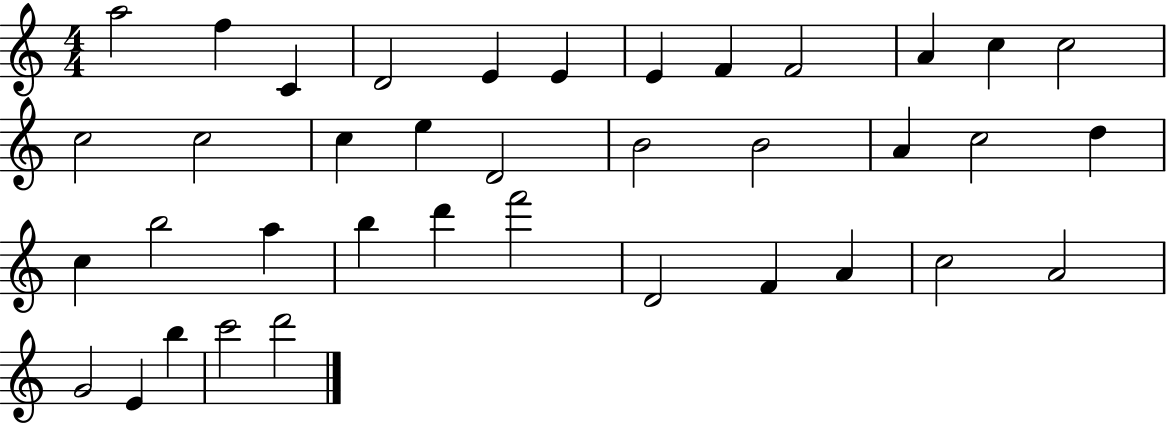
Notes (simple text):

A5/h F5/q C4/q D4/h E4/q E4/q E4/q F4/q F4/h A4/q C5/q C5/h C5/h C5/h C5/q E5/q D4/h B4/h B4/h A4/q C5/h D5/q C5/q B5/h A5/q B5/q D6/q F6/h D4/h F4/q A4/q C5/h A4/h G4/h E4/q B5/q C6/h D6/h